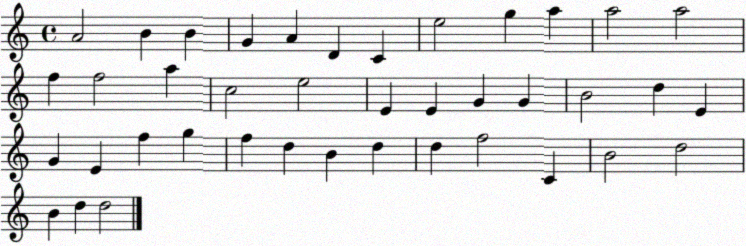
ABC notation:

X:1
T:
M:C
L:1/8
K:C
A4 B2 B2 | G2 A2 D2 C2 | e4 g2 a2 | a4 a4 |
f2 f4 a2 | c4 e4 | E2 E2 G2 G2 | B4 d2 E2 |
G2 E2 f2 g2 | f2 d2 B2 d2 | d2 f4 C2 | B4 d4 |
B2 d2 d4 |]